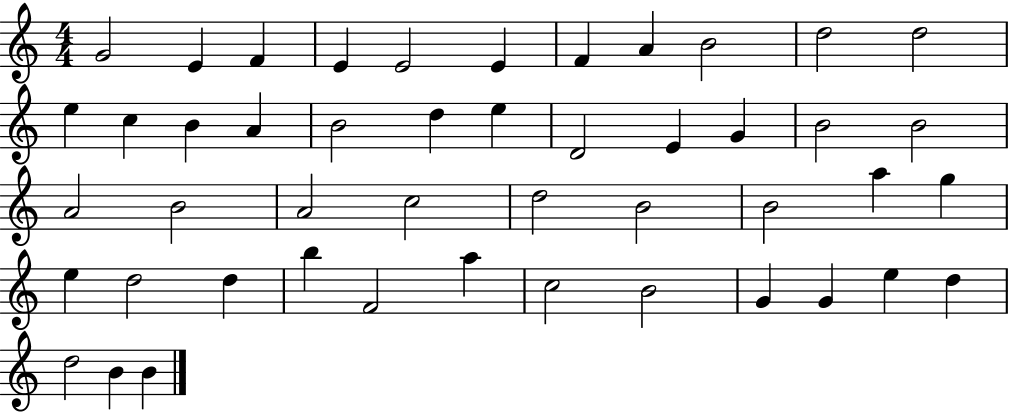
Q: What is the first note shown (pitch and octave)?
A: G4